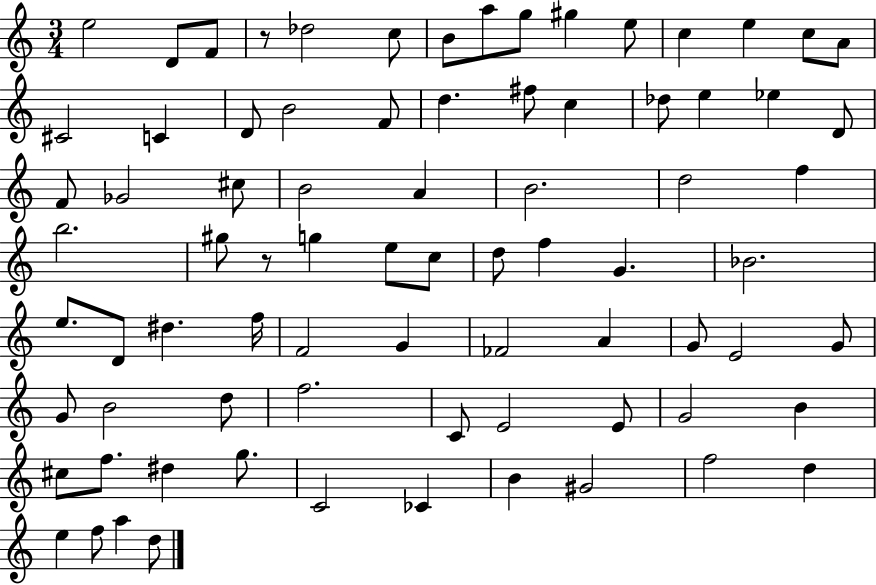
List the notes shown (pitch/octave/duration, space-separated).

E5/h D4/e F4/e R/e Db5/h C5/e B4/e A5/e G5/e G#5/q E5/e C5/q E5/q C5/e A4/e C#4/h C4/q D4/e B4/h F4/e D5/q. F#5/e C5/q Db5/e E5/q Eb5/q D4/e F4/e Gb4/h C#5/e B4/h A4/q B4/h. D5/h F5/q B5/h. G#5/e R/e G5/q E5/e C5/e D5/e F5/q G4/q. Bb4/h. E5/e. D4/e D#5/q. F5/s F4/h G4/q Fb4/h A4/q G4/e E4/h G4/e G4/e B4/h D5/e F5/h. C4/e E4/h E4/e G4/h B4/q C#5/e F5/e. D#5/q G5/e. C4/h Cb4/q B4/q G#4/h F5/h D5/q E5/q F5/e A5/q D5/e